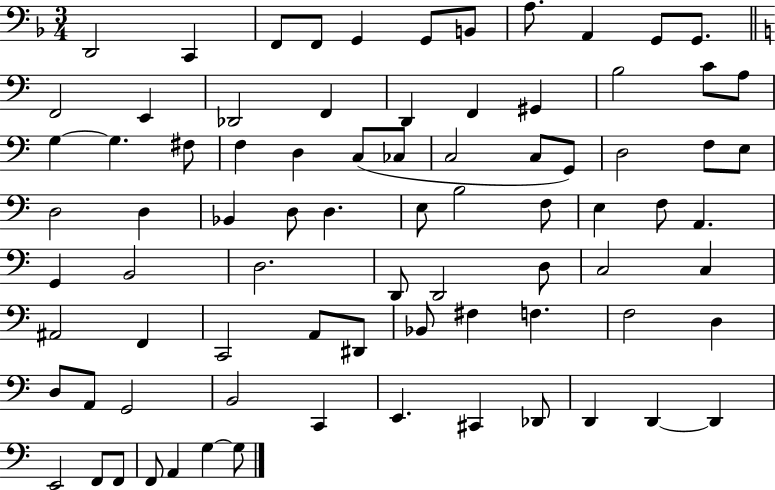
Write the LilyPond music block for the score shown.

{
  \clef bass
  \numericTimeSignature
  \time 3/4
  \key f \major
  d,2 c,4 | f,8 f,8 g,4 g,8 b,8 | a8. a,4 g,8 g,8. | \bar "||" \break \key c \major f,2 e,4 | des,2 f,4 | d,4 f,4 gis,4 | b2 c'8 a8 | \break g4~ g4. fis8 | f4 d4 c8( ces8 | c2 c8 g,8) | d2 f8 e8 | \break d2 d4 | bes,4 d8 d4. | e8 b2 f8 | e4 f8 a,4. | \break g,4 b,2 | d2. | d,8 d,2 d8 | c2 c4 | \break ais,2 f,4 | c,2 a,8 dis,8 | bes,8 fis4 f4. | f2 d4 | \break d8 a,8 g,2 | b,2 c,4 | e,4. cis,4 des,8 | d,4 d,4~ d,4 | \break e,2 f,8 f,8 | f,8 a,4 g4~ g8 | \bar "|."
}